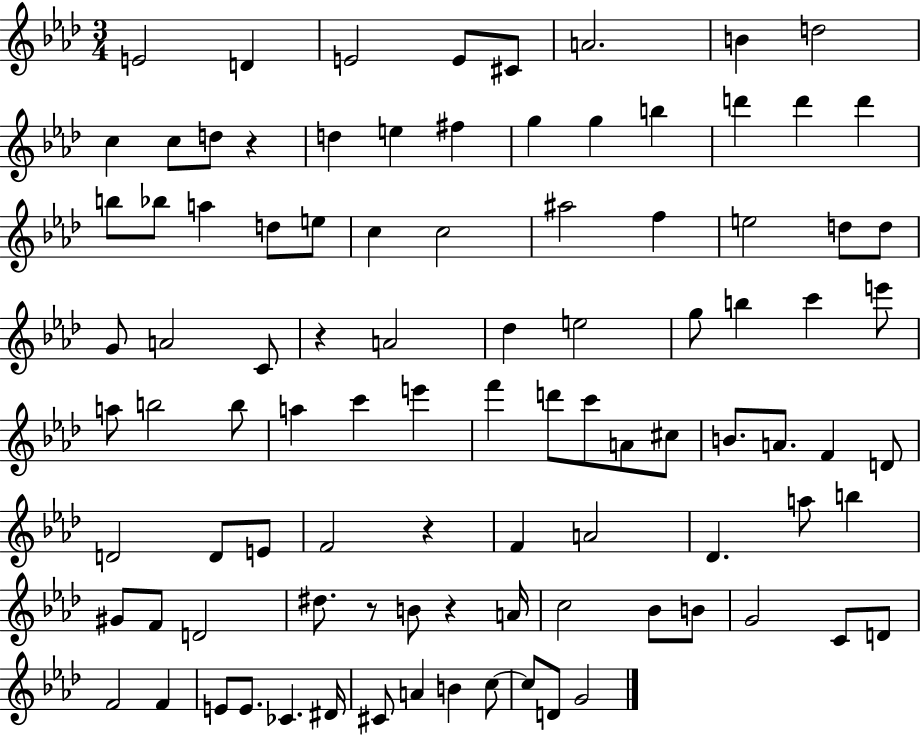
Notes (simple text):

E4/h D4/q E4/h E4/e C#4/e A4/h. B4/q D5/h C5/q C5/e D5/e R/q D5/q E5/q F#5/q G5/q G5/q B5/q D6/q D6/q D6/q B5/e Bb5/e A5/q D5/e E5/e C5/q C5/h A#5/h F5/q E5/h D5/e D5/e G4/e A4/h C4/e R/q A4/h Db5/q E5/h G5/e B5/q C6/q E6/e A5/e B5/h B5/e A5/q C6/q E6/q F6/q D6/e C6/e A4/e C#5/e B4/e. A4/e. F4/q D4/e D4/h D4/e E4/e F4/h R/q F4/q A4/h Db4/q. A5/e B5/q G#4/e F4/e D4/h D#5/e. R/e B4/e R/q A4/s C5/h Bb4/e B4/e G4/h C4/e D4/e F4/h F4/q E4/e E4/e. Cb4/q. D#4/s C#4/e A4/q B4/q C5/e C5/e D4/e G4/h